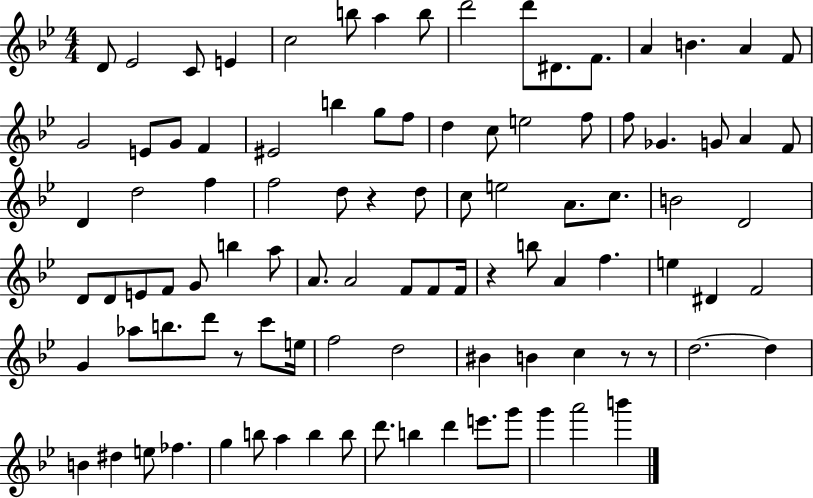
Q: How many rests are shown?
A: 5